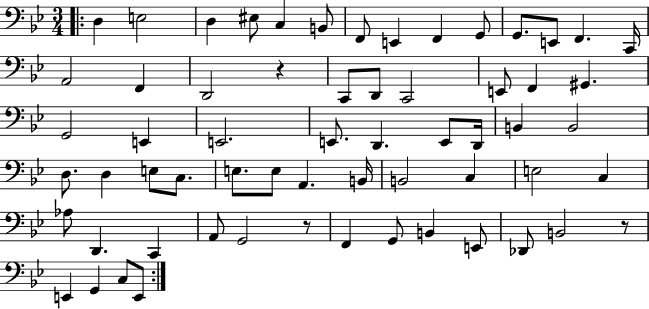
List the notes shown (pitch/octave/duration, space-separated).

D3/q E3/h D3/q E#3/e C3/q B2/e F2/e E2/q F2/q G2/e G2/e. E2/e F2/q. C2/s A2/h F2/q D2/h R/q C2/e D2/e C2/h E2/e F2/q G#2/q. G2/h E2/q E2/h. E2/e. D2/q. E2/e D2/s B2/q B2/h D3/e. D3/q E3/e C3/e. E3/e. E3/e A2/q. B2/s B2/h C3/q E3/h C3/q Ab3/e D2/q. C2/q A2/e G2/h R/e F2/q G2/e B2/q E2/e Db2/e B2/h R/e E2/q G2/q C3/e E2/e